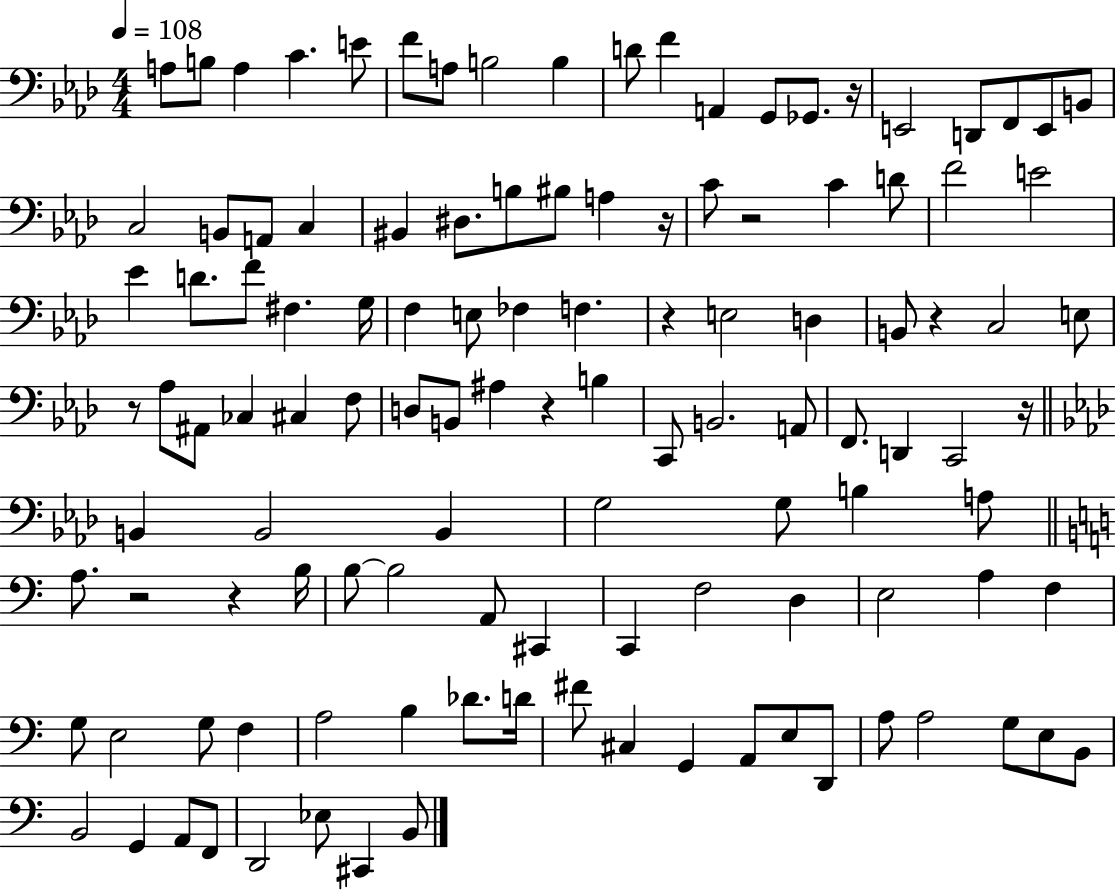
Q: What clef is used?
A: bass